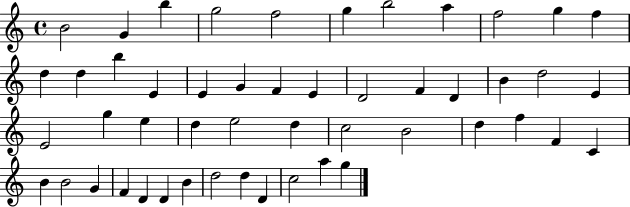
X:1
T:
M:C
L:1/8
K:C
B4 G2 b2 | g4 f4 | g2 b4 a2 | f4 g2 f2 |
d2 d2 b2 E2 | E2 G2 F2 E2 | D4 F2 D2 | B2 d4 E2 |
E4 g2 e2 | d2 e4 d2 | c4 B4 | d2 f2 F2 C2 |
B2 B4 G2 | F2 D2 D2 B2 | d4 d2 D2 | c4 a2 g2 |]